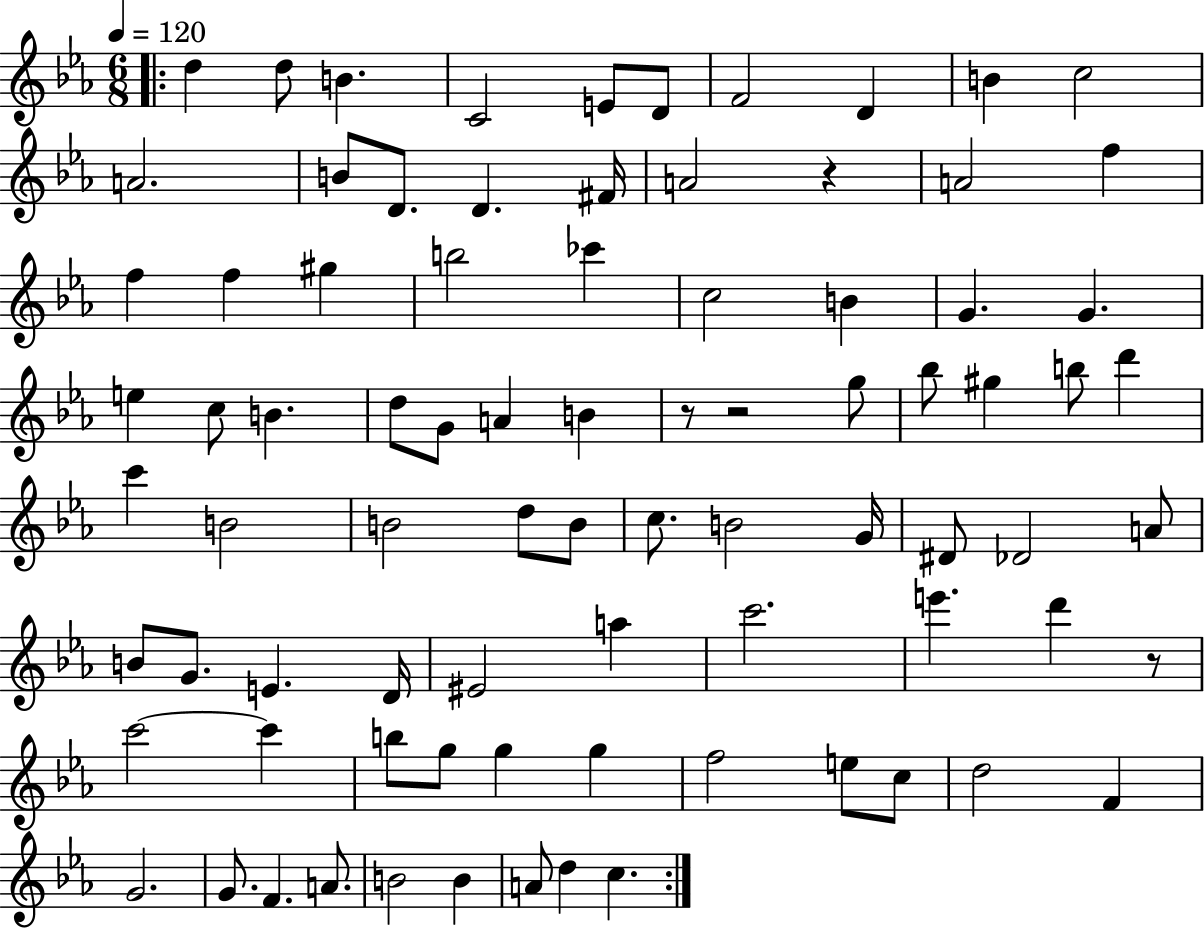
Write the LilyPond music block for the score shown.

{
  \clef treble
  \numericTimeSignature
  \time 6/8
  \key ees \major
  \tempo 4 = 120
  \repeat volta 2 { \bar ".|:" d''4 d''8 b'4. | c'2 e'8 d'8 | f'2 d'4 | b'4 c''2 | \break a'2. | b'8 d'8. d'4. fis'16 | a'2 r4 | a'2 f''4 | \break f''4 f''4 gis''4 | b''2 ces'''4 | c''2 b'4 | g'4. g'4. | \break e''4 c''8 b'4. | d''8 g'8 a'4 b'4 | r8 r2 g''8 | bes''8 gis''4 b''8 d'''4 | \break c'''4 b'2 | b'2 d''8 b'8 | c''8. b'2 g'16 | dis'8 des'2 a'8 | \break b'8 g'8. e'4. d'16 | eis'2 a''4 | c'''2. | e'''4. d'''4 r8 | \break c'''2~ c'''4 | b''8 g''8 g''4 g''4 | f''2 e''8 c''8 | d''2 f'4 | \break g'2. | g'8. f'4. a'8. | b'2 b'4 | a'8 d''4 c''4. | \break }
}